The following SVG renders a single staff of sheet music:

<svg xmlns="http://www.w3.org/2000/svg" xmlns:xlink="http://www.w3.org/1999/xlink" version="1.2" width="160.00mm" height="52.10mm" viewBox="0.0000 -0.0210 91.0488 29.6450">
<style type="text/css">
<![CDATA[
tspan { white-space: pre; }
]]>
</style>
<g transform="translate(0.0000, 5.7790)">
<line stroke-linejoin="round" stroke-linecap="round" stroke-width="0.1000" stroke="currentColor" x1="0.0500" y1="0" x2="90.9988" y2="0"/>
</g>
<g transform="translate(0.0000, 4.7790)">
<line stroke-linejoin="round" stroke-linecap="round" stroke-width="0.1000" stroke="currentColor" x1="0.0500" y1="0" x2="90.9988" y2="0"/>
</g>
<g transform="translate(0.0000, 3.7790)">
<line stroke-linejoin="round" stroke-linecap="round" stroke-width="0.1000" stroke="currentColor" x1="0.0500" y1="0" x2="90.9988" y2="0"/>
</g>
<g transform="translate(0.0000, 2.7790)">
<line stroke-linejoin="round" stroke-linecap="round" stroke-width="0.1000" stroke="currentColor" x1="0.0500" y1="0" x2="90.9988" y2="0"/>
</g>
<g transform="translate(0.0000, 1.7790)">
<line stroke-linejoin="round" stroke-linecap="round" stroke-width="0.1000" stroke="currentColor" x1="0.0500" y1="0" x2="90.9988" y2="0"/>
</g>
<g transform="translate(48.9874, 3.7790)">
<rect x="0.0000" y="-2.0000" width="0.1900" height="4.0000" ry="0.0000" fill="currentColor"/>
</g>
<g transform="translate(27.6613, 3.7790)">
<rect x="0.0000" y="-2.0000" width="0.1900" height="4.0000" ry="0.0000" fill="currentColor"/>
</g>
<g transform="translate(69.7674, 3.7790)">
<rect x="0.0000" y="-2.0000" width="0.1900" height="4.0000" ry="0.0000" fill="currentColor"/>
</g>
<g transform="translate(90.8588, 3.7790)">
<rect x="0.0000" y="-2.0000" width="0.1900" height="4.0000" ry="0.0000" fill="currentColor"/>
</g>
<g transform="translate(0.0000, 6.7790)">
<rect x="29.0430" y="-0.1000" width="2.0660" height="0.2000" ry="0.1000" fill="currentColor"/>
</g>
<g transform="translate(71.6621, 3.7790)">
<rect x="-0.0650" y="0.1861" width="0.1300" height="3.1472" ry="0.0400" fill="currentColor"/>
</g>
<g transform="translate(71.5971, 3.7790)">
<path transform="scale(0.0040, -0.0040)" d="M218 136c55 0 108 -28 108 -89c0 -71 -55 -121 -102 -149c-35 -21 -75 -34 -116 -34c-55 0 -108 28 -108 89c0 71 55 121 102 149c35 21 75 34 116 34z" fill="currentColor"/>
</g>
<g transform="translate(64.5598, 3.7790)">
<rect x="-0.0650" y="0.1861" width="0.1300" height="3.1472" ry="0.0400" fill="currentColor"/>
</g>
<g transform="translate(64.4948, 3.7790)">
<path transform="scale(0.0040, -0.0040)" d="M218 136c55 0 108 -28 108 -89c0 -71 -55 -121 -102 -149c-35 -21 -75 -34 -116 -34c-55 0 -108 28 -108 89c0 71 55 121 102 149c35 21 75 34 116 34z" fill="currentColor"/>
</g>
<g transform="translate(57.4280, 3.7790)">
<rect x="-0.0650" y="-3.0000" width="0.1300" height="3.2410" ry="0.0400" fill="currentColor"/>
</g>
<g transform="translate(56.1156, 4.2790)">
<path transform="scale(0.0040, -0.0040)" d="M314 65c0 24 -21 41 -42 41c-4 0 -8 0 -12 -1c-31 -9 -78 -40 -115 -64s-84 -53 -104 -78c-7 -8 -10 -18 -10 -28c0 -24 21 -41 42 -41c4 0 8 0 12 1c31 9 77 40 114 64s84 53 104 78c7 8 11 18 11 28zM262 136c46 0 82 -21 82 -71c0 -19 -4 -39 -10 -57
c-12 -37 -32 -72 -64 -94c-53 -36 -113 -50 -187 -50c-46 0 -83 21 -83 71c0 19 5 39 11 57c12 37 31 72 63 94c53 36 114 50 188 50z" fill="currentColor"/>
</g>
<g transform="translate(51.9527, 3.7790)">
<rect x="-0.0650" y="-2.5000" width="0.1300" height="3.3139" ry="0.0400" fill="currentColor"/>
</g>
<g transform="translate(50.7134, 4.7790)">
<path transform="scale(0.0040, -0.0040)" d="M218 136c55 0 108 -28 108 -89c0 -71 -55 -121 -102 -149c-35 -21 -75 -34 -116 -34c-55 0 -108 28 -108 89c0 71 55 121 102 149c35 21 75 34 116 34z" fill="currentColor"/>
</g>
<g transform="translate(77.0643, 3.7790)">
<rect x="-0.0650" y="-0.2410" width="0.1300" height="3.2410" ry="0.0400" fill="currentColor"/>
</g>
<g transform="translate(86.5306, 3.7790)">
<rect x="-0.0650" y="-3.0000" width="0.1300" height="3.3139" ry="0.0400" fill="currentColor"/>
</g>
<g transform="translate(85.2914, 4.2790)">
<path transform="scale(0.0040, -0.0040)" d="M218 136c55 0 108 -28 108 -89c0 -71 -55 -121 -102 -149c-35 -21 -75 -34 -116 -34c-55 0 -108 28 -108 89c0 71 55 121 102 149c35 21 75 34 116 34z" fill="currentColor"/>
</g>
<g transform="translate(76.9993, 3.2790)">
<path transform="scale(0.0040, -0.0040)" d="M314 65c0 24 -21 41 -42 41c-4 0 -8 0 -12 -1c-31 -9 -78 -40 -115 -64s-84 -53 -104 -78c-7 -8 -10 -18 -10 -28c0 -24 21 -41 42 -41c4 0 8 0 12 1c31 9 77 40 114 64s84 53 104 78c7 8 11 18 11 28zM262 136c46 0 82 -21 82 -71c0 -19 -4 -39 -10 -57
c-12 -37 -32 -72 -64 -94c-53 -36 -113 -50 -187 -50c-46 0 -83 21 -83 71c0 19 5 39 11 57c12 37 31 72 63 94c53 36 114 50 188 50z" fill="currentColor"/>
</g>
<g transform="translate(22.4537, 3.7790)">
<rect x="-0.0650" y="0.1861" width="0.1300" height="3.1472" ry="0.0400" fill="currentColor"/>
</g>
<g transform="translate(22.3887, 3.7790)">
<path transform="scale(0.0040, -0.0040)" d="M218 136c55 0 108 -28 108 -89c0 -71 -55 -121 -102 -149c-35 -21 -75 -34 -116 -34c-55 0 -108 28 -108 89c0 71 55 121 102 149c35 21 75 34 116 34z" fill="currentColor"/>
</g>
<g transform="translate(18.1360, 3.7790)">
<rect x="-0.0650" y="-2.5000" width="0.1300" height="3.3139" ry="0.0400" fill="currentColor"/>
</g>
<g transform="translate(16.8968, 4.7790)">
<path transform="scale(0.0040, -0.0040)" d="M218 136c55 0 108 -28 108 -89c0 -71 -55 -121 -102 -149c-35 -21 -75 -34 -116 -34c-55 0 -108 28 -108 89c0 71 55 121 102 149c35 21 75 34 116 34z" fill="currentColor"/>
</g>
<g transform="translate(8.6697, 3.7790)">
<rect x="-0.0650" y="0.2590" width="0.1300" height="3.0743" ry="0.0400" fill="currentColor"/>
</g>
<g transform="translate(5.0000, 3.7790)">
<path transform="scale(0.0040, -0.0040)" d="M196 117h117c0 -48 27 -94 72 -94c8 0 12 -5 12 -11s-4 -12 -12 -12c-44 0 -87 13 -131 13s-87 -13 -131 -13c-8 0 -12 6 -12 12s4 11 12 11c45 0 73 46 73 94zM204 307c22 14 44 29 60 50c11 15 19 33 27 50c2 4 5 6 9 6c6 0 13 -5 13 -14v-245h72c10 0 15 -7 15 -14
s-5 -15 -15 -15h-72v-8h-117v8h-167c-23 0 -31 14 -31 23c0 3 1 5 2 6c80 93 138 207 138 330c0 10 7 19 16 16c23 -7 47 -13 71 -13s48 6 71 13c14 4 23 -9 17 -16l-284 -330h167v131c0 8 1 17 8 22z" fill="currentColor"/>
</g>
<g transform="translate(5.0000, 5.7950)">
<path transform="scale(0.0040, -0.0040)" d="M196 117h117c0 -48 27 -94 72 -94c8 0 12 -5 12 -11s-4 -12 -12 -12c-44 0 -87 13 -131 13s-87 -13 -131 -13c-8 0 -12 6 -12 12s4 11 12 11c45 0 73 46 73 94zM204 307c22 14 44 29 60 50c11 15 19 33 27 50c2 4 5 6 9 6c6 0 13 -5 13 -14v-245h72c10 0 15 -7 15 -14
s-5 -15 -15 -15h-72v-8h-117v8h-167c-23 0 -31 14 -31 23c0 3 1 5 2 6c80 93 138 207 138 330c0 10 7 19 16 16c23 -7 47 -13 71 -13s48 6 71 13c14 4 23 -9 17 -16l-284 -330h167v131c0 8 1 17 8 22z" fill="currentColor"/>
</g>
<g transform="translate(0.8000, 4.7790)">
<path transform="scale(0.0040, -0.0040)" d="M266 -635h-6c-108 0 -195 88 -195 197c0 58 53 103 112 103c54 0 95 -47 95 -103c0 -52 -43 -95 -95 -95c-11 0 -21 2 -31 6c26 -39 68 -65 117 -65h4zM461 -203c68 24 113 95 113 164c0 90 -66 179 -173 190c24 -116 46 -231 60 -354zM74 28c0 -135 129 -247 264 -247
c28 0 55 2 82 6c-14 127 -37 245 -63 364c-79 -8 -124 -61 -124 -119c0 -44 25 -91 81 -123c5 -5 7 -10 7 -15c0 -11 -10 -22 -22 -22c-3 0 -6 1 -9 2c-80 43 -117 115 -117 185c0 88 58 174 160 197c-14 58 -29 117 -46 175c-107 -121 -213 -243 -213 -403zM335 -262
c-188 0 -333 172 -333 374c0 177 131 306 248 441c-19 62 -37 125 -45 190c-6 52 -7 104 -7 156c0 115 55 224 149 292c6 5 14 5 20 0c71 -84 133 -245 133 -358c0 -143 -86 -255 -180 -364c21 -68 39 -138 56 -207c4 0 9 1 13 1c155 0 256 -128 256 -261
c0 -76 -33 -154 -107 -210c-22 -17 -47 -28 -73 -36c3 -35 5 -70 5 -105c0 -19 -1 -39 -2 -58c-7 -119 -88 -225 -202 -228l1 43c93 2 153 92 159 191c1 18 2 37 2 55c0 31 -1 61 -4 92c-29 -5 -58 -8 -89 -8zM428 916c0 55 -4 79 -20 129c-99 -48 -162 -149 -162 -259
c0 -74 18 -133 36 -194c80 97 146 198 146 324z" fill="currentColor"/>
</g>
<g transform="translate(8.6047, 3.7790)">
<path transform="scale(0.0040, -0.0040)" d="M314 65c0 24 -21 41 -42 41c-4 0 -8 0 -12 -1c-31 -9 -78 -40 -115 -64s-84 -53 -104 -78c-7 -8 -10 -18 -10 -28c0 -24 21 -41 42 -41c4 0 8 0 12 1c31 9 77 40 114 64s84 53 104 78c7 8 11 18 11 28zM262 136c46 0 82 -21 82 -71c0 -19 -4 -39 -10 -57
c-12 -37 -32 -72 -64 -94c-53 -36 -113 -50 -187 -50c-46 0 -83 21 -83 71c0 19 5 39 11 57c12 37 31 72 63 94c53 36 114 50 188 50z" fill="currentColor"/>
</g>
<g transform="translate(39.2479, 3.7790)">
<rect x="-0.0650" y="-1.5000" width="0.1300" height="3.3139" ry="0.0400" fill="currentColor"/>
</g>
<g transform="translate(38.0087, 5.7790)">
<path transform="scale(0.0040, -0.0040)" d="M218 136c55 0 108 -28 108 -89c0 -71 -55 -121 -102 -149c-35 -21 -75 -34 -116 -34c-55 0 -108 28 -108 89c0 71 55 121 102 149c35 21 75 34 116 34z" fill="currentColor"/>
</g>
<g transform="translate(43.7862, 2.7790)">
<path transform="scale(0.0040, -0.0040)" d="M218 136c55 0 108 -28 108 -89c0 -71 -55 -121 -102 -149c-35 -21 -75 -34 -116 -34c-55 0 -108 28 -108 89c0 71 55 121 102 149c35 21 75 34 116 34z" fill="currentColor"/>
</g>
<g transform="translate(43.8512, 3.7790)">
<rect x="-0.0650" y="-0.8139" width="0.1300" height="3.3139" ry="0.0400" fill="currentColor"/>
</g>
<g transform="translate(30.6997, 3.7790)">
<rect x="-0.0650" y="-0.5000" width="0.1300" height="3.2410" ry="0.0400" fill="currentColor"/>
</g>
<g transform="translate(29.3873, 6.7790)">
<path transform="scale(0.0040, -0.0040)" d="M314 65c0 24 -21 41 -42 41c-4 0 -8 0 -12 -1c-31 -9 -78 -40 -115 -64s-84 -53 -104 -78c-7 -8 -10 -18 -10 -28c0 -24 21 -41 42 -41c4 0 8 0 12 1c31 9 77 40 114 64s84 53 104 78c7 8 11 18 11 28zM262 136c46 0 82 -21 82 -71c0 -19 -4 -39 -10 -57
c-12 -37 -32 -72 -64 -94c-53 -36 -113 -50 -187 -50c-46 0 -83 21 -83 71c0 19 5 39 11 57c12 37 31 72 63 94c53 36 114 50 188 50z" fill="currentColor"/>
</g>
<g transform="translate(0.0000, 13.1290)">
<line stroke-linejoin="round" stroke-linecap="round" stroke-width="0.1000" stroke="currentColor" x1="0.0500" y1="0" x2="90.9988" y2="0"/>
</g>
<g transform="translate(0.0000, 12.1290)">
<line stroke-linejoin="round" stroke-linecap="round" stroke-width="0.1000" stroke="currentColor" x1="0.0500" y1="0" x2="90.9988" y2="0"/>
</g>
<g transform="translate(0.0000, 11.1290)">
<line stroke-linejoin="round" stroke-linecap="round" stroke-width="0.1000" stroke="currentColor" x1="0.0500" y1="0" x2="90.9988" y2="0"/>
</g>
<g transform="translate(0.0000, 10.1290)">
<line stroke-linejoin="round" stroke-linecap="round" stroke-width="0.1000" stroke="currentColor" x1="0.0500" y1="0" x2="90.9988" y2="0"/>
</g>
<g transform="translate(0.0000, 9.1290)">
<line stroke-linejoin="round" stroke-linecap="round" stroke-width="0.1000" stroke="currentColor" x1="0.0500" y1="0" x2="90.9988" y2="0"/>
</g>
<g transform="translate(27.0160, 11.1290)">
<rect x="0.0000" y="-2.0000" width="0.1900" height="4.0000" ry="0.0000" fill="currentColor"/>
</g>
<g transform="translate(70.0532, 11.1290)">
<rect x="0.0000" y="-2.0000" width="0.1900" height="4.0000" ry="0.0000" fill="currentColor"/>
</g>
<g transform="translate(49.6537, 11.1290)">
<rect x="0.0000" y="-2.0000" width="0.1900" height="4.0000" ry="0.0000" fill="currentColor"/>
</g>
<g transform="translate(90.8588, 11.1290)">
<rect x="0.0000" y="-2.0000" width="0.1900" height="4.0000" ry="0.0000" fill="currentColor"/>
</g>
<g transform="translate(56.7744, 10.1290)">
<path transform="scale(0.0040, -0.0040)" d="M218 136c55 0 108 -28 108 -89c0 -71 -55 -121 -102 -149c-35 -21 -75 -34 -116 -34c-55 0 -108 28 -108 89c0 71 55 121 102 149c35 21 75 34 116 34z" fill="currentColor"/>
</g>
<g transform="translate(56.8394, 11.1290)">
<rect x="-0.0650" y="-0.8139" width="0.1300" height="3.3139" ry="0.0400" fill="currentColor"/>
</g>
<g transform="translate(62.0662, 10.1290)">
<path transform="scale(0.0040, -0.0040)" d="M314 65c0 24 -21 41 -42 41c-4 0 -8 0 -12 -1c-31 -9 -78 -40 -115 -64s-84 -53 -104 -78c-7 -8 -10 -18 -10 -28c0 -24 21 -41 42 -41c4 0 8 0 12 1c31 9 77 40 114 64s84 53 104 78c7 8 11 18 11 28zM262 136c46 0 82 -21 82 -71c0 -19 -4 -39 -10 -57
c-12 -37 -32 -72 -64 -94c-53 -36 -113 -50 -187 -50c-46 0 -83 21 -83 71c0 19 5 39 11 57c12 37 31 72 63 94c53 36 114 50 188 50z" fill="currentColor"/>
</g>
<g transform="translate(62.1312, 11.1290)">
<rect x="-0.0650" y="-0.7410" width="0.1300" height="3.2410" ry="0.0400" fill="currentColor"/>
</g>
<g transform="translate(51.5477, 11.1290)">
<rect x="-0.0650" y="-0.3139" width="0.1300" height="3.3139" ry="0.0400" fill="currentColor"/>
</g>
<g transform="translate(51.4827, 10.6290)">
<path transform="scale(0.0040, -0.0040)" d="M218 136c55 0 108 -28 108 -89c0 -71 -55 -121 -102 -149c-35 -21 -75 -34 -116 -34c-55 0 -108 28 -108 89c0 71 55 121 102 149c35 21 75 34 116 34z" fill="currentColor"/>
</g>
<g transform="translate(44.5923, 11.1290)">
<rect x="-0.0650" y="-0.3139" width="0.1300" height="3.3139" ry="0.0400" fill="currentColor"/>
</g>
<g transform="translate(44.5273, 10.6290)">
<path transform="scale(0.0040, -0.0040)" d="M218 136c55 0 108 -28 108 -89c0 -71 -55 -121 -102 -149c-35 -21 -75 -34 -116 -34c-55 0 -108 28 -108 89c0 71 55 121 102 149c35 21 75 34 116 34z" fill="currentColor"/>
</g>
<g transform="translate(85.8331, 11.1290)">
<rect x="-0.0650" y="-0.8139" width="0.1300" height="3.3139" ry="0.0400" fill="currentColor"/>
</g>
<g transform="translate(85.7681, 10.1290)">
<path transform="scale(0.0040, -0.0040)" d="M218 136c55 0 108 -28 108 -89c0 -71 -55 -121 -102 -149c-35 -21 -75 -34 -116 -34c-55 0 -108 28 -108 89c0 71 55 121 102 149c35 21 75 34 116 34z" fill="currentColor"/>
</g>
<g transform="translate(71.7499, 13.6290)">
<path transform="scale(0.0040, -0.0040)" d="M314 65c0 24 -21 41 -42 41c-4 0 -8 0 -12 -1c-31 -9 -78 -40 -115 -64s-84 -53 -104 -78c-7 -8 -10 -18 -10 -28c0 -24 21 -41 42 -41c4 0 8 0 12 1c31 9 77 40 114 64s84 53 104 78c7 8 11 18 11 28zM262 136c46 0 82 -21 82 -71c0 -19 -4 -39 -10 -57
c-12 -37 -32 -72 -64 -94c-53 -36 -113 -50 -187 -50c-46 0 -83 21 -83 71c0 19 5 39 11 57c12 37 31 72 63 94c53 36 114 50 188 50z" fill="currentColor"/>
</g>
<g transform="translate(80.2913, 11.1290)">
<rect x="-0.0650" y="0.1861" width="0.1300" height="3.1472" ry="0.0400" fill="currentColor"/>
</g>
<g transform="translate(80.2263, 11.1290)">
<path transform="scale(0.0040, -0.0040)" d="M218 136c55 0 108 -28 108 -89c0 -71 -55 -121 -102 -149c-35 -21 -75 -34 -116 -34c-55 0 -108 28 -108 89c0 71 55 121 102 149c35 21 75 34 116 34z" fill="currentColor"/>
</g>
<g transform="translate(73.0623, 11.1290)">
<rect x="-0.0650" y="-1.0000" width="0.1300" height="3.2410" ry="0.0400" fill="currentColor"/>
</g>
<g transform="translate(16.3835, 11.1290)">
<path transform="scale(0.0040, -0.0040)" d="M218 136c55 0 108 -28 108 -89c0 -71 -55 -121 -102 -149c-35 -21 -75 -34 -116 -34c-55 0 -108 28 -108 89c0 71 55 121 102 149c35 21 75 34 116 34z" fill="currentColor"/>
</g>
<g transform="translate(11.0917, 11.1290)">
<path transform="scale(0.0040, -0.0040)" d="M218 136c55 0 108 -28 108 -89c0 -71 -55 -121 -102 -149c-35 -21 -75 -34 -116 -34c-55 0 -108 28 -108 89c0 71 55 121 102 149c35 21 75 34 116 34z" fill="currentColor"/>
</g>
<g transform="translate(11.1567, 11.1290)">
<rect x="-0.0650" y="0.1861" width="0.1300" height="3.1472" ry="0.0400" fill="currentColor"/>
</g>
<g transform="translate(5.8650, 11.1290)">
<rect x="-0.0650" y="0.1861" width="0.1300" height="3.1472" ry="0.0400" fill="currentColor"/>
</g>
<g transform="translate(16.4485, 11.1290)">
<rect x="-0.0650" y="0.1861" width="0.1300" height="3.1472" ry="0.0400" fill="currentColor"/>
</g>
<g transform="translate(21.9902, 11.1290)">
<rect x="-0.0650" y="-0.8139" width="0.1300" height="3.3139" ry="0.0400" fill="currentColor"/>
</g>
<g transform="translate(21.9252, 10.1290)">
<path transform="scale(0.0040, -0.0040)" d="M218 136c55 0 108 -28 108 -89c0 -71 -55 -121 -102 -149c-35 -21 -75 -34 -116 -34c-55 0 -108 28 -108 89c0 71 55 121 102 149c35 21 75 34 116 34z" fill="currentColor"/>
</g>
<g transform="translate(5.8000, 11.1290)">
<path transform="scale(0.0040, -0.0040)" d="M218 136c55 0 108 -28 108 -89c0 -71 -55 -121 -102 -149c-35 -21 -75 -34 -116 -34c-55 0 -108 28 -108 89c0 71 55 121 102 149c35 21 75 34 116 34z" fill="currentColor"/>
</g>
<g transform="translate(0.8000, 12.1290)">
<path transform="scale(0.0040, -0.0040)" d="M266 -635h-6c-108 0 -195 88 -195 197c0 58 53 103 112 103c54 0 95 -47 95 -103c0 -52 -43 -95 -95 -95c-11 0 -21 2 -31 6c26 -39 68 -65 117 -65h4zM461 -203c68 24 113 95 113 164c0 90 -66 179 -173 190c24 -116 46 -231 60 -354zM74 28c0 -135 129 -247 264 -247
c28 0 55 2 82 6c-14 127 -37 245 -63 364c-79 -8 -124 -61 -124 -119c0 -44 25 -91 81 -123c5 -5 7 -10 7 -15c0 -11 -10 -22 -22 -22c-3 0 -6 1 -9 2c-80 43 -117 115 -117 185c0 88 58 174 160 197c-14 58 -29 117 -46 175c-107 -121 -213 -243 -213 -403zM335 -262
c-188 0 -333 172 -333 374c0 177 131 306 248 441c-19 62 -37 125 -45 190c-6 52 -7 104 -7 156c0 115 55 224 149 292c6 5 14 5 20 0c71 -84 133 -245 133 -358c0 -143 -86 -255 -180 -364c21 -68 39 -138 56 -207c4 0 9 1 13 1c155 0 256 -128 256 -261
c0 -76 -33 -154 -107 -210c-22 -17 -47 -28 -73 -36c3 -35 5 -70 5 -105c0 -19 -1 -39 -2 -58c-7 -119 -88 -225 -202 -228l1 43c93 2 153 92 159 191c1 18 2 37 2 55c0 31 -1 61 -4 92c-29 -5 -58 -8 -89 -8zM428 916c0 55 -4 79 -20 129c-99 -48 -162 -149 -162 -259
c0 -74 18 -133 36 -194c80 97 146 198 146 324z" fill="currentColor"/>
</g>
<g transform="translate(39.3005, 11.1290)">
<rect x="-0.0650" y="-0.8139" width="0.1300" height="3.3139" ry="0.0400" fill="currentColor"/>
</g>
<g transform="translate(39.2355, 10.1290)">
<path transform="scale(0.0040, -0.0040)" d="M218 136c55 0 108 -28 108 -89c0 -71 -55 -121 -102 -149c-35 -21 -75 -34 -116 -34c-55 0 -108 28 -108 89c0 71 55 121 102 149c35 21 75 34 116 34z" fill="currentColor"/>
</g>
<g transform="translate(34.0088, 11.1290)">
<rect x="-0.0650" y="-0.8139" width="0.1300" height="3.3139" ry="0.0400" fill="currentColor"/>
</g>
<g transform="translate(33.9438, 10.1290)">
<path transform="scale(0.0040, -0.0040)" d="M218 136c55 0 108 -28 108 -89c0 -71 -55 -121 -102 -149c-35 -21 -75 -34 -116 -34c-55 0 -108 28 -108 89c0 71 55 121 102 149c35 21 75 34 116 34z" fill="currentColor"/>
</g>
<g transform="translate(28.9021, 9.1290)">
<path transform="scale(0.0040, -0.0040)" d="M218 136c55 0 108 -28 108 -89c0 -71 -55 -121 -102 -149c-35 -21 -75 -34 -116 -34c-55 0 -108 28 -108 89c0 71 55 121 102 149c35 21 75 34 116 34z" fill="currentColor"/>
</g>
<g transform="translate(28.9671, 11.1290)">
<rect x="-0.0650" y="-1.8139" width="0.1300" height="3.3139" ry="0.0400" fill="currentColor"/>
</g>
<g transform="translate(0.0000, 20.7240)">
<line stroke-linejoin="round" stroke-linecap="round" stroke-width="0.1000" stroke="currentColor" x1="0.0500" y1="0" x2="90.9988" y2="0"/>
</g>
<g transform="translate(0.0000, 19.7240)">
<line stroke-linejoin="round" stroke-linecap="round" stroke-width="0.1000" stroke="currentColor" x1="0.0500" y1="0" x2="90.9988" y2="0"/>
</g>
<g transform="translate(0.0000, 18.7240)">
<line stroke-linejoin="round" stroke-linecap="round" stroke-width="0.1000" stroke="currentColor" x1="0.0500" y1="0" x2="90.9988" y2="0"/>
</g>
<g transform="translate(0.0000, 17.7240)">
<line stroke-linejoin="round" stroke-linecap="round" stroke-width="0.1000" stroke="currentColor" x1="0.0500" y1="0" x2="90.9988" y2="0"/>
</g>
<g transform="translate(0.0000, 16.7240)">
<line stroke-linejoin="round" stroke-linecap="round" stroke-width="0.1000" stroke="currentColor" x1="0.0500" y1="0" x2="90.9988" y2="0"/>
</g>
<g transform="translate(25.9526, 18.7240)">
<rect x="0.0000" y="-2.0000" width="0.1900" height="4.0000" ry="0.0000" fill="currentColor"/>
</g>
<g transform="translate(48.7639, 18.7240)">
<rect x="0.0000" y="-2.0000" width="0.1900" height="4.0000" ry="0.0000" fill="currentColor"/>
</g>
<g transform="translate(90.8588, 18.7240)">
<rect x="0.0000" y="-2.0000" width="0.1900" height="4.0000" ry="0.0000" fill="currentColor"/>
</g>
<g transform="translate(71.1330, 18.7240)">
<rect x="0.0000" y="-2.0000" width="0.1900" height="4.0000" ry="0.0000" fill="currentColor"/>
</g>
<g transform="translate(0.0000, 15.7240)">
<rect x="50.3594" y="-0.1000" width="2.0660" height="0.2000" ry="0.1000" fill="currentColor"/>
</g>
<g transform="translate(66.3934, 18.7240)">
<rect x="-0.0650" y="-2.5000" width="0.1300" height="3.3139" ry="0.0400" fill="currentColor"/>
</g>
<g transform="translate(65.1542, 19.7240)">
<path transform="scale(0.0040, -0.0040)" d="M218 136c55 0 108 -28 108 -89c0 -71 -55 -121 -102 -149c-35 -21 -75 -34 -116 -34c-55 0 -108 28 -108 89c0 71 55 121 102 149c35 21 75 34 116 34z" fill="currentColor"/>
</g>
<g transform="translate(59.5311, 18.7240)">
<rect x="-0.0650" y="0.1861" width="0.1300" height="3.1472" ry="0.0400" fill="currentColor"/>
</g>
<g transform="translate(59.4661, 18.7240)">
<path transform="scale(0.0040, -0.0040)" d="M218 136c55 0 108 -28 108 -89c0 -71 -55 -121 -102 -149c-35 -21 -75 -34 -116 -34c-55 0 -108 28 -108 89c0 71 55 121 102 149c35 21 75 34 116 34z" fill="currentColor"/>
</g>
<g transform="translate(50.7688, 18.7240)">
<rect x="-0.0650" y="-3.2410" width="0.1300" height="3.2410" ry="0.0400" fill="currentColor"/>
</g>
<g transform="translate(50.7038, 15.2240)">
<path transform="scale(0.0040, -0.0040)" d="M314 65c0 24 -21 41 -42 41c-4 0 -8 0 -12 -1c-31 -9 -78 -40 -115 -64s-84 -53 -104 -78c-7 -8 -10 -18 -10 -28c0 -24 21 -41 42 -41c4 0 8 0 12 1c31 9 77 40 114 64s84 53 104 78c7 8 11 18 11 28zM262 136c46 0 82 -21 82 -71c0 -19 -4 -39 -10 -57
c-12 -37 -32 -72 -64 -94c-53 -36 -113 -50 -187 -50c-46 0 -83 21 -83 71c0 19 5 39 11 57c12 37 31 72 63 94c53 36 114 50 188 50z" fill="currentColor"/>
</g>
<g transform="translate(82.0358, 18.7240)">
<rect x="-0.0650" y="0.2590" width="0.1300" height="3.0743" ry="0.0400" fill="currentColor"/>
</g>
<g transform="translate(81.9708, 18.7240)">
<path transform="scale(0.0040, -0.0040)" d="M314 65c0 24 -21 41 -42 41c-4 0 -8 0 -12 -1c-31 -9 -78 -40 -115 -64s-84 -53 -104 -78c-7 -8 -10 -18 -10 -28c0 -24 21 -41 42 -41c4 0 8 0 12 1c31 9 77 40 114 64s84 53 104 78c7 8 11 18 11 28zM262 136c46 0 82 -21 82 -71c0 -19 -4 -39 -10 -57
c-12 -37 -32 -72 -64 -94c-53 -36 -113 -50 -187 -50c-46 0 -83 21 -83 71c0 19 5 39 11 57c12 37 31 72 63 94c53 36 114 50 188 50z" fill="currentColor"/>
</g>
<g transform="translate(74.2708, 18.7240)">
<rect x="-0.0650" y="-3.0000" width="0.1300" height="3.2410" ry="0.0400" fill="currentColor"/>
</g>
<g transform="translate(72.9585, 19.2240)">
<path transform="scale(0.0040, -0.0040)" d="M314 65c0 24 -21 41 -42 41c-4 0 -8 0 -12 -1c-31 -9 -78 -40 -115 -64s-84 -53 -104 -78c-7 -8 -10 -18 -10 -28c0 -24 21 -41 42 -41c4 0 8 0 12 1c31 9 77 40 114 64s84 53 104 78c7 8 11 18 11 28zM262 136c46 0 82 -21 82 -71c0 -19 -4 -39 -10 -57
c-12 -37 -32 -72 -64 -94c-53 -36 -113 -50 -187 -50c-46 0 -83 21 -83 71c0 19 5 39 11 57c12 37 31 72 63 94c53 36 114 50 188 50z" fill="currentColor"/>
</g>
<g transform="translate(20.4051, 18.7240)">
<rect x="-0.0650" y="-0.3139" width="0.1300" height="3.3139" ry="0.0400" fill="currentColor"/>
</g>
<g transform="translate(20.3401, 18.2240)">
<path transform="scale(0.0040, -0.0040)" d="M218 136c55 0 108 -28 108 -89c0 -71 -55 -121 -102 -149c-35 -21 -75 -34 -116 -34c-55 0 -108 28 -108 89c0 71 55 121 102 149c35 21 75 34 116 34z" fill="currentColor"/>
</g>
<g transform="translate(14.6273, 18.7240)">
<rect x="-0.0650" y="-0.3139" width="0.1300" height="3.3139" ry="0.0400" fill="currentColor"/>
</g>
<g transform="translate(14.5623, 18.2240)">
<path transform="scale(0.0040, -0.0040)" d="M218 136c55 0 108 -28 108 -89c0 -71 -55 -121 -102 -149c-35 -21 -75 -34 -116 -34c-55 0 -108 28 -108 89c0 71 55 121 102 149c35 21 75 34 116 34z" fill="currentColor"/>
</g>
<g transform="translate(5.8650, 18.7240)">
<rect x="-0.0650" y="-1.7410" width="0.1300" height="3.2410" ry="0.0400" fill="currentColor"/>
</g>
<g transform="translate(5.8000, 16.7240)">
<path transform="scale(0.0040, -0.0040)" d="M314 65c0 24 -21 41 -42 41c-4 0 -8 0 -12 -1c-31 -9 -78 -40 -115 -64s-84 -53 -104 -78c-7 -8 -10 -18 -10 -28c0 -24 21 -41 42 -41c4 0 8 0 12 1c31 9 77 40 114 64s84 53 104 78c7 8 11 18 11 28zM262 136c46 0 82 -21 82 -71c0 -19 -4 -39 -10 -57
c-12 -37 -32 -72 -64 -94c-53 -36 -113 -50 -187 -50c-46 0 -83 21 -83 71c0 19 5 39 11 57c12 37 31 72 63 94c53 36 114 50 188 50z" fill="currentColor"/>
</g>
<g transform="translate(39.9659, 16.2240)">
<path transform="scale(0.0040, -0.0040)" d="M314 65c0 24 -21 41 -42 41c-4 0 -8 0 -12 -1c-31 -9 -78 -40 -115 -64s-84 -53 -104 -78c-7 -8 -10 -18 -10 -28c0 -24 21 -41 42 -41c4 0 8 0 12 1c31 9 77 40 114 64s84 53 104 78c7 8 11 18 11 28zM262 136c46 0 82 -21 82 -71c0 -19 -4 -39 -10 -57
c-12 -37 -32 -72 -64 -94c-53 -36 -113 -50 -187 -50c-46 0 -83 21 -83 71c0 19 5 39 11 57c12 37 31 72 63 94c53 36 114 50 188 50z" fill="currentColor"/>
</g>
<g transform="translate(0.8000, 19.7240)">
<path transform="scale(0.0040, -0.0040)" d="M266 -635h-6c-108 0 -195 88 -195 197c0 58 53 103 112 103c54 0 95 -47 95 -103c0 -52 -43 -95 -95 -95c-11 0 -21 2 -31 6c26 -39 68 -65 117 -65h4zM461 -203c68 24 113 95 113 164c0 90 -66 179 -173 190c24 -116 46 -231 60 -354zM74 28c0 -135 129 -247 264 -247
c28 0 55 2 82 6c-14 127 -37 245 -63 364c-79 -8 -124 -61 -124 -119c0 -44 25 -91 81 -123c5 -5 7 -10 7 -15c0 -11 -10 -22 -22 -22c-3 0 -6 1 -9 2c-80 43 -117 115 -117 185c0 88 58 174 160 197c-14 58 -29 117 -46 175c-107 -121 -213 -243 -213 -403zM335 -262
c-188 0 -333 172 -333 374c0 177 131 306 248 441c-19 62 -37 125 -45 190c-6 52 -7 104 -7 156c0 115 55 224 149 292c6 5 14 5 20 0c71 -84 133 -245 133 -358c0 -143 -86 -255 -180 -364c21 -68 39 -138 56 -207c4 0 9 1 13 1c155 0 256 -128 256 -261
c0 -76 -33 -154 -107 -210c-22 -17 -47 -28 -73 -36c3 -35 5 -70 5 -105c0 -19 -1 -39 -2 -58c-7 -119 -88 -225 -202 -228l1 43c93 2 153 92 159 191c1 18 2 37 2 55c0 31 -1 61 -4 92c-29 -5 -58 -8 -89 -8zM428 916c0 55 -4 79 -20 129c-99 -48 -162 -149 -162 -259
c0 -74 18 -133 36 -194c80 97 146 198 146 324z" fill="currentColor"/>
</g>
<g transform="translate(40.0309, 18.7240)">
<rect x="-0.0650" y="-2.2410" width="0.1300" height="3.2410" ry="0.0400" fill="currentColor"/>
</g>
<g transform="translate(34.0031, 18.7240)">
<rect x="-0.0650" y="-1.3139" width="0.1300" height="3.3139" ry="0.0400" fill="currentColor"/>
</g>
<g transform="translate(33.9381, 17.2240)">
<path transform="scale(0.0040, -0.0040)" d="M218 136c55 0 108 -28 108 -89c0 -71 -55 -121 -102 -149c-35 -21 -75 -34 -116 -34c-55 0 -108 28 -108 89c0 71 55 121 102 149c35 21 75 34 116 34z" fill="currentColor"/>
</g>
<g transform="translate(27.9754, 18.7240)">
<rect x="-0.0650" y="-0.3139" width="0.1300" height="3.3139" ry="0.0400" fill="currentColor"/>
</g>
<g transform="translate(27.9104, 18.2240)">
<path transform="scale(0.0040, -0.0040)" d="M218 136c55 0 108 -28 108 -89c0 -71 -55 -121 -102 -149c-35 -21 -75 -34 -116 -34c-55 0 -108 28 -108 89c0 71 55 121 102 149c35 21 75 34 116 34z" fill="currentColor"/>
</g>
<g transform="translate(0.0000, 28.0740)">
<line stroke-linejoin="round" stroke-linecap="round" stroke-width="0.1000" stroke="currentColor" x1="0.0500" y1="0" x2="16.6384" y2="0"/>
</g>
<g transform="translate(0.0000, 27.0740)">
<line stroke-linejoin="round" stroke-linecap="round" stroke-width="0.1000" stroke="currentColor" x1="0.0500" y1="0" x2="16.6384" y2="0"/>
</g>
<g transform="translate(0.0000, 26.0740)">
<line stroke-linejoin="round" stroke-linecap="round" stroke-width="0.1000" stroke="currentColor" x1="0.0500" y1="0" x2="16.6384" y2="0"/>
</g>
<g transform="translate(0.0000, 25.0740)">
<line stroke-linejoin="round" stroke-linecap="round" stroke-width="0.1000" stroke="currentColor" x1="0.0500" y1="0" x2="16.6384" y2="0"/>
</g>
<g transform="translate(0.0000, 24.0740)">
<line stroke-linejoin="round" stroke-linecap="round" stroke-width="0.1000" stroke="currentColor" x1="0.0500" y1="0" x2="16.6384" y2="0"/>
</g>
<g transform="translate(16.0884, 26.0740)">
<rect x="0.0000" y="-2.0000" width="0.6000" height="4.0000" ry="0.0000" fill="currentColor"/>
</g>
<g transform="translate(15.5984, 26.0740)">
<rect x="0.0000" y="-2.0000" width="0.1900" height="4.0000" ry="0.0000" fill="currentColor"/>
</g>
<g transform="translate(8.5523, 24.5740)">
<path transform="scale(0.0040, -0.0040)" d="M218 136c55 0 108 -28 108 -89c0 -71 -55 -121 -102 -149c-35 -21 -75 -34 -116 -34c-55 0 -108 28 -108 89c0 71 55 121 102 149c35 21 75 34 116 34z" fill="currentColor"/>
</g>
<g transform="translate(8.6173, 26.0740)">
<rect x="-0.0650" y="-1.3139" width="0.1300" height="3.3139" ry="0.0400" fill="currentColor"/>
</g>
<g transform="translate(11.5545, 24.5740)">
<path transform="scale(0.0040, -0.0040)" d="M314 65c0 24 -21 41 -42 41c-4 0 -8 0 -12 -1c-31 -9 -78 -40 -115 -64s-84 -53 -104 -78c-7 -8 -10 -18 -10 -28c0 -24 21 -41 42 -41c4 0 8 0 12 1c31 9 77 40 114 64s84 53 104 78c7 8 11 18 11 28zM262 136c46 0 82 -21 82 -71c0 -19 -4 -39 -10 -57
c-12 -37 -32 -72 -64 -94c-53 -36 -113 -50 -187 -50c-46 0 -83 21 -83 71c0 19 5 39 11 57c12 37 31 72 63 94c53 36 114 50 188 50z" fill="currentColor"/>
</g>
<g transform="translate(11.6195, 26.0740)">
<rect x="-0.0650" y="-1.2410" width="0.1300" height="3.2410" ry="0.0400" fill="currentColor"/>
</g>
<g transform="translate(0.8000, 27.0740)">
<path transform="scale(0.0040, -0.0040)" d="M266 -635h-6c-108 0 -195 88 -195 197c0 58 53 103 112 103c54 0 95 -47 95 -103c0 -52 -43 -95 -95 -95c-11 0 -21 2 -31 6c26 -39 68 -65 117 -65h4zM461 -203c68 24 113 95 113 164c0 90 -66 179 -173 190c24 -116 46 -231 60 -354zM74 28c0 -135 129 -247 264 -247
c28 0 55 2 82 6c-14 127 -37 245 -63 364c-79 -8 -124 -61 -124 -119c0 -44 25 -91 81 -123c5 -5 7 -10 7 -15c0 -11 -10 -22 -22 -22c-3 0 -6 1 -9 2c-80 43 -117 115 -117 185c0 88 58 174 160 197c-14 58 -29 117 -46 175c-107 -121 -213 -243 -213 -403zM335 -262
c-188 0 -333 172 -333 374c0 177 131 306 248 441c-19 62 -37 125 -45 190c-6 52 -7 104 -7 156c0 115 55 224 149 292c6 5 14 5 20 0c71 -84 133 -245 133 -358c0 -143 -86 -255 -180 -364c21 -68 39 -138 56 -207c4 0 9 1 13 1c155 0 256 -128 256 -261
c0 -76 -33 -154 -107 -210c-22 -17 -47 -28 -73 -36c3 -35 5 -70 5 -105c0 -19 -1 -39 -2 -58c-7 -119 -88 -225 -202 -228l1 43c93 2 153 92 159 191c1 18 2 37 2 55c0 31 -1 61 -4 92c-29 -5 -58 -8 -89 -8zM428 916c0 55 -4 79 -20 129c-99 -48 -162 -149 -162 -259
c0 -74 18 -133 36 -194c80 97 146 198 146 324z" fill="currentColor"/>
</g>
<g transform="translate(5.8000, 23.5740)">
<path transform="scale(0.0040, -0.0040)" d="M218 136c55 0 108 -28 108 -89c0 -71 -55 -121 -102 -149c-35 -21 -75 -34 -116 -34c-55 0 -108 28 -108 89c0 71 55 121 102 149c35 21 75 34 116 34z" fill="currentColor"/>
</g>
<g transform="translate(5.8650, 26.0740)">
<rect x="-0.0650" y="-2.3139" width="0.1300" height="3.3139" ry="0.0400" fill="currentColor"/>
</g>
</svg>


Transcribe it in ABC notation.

X:1
T:
M:4/4
L:1/8
K:C
B4 G2 B2 | C4 E2 d2 | G2 A4 B2 | B2 c4 A2 |
B2 B2 B2 d2 | f2 d2 d2 c2 | c2 d2 d4 | D4 B2 d2 |
f4 c2 c2 | c2 e2 g4 | b4 B2 G2 | A4 B4 |
g2 e2 e4 |]